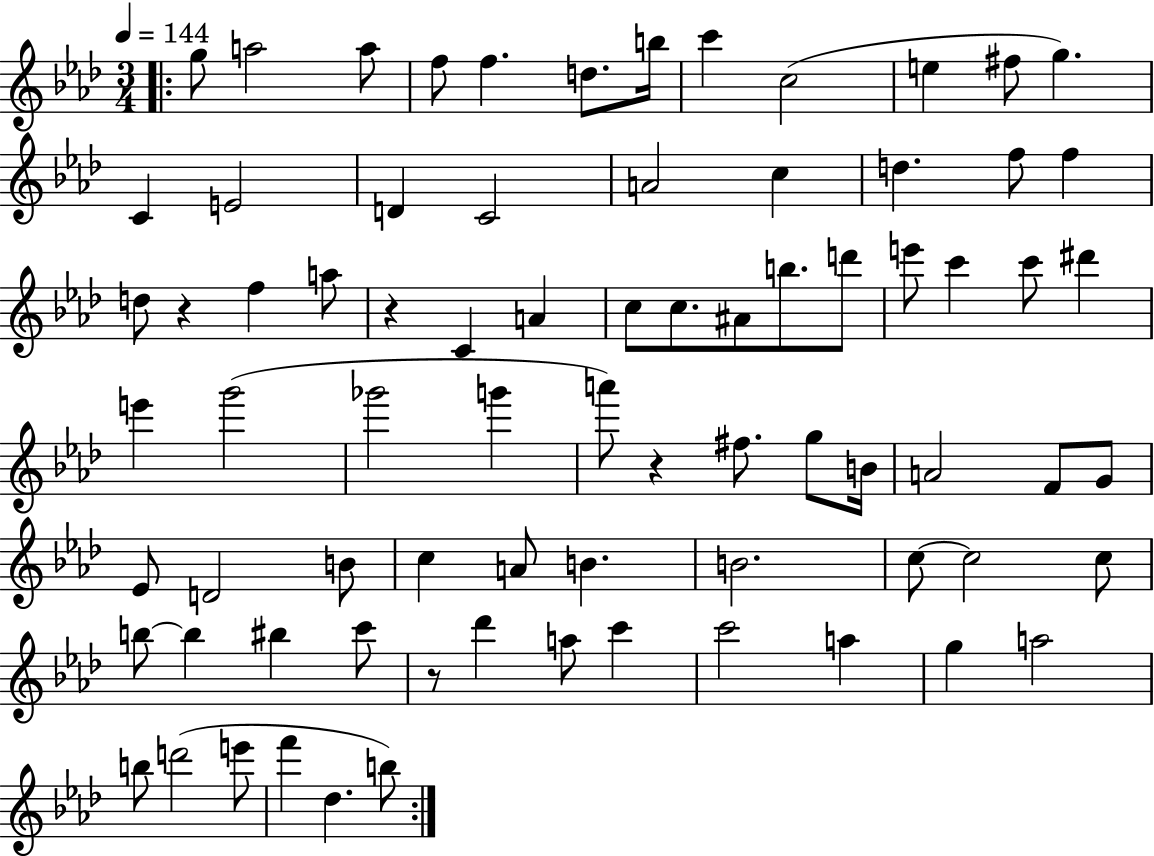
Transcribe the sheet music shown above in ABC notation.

X:1
T:
M:3/4
L:1/8
Q:1/4=144
K:Ab
|: g =a4 =a | f f3 =d3/2 =b/2 | c'2 (c4 | =e2 ^f g3) |
C2 =E4 | =D2 C4 | =A4 c2 | =d3 f f2 |
=d z2 f2 =a | z2 C2 =A2 | c c3/2 ^A =b3/2 =d' | =e' c'2 c' ^d'2 |
=e'2 (g'4 | _g'4 =g'2 | =a') z2 ^f3/2 g =B/2 | =A4 F G |
E =D4 =B | c2 =A =B3 | =B6 | c- c4 c |
=b- =b2 ^b2 c' | z d'2 =a c'2 | c'4 =a2 | g2 =a4 |
=b (=d'4 =e' | f'2 d3 =b) :|